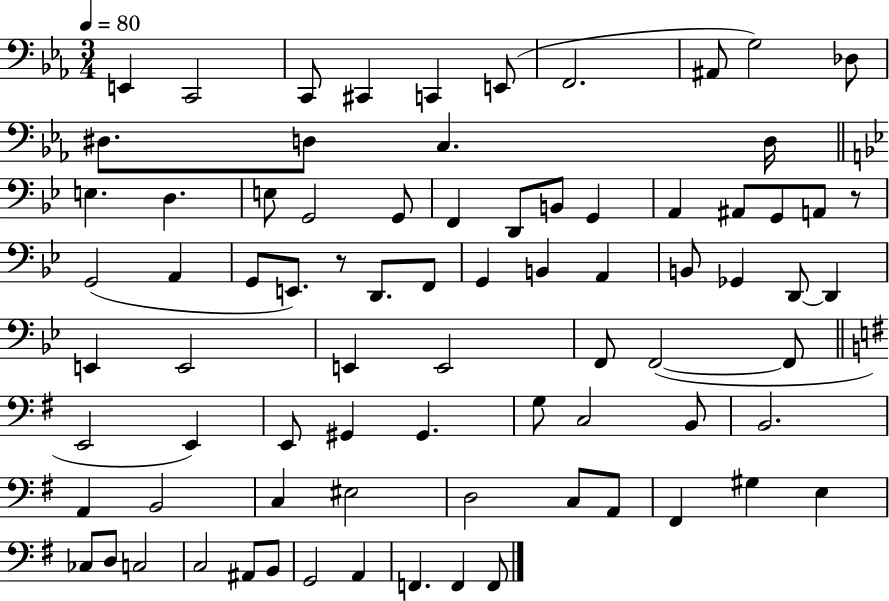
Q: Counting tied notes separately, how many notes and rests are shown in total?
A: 79